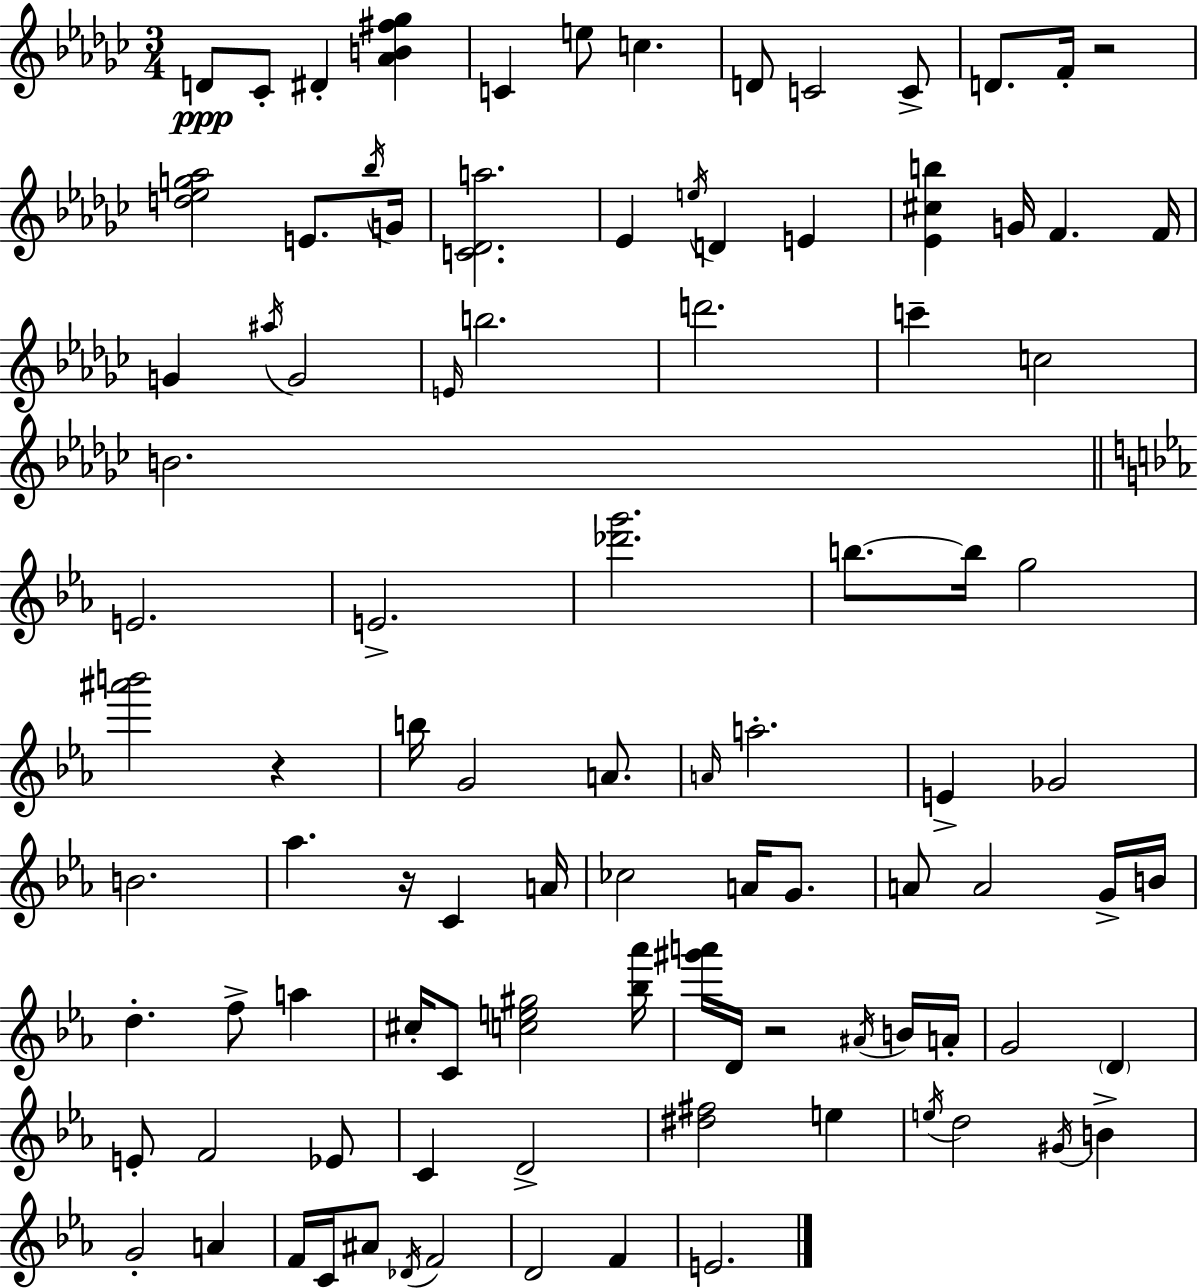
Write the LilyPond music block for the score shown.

{
  \clef treble
  \numericTimeSignature
  \time 3/4
  \key ees \minor
  d'8\ppp ces'8-. dis'4-. <aes' b' fis'' ges''>4 | c'4 e''8 c''4. | d'8 c'2 c'8-> | d'8. f'16-. r2 | \break <d'' ees'' g'' aes''>2 e'8. \acciaccatura { bes''16 } g'16 | <c' des' a''>2. | ees'4 \acciaccatura { e''16 } d'4 e'4 | <ees' cis'' b''>4 g'16 f'4. f'16 | \break g'4 \acciaccatura { ais''16 } g'2 | \grace { e'16 } b''2. | d'''2. | c'''4-- c''2 | \break b'2. | \bar "||" \break \key c \minor e'2. | e'2.-> | <des''' g'''>2. | b''8.~ b''16 g''2 | \break <ais''' b'''>2 r4 | b''16 g'2 a'8. | \grace { a'16 } a''2.-. | e'4-> ges'2 | \break b'2. | aes''4. r16 c'4 a'16 | ces''2 a'16 g'8. | a'8 a'2 g'16-> b'16 | \break d''4.-. f''8-> a''4 | cis''16-. c'8 <c'' e'' gis''>2 <bes'' aes'''>16 | <gis''' a'''>16 d'16 r2 \acciaccatura { ais'16 } b'16 a'16-. | g'2 \parenthesize d'4 | \break e'8-. f'2 ees'8 | c'4 d'2-> | <dis'' fis''>2 e''4 | \acciaccatura { e''16 } d''2 \acciaccatura { gis'16 } b'4-> | \break g'2-. a'4 | f'16 c'16 ais'8 \acciaccatura { des'16 } f'2 | d'2 f'4 | e'2. | \break \bar "|."
}